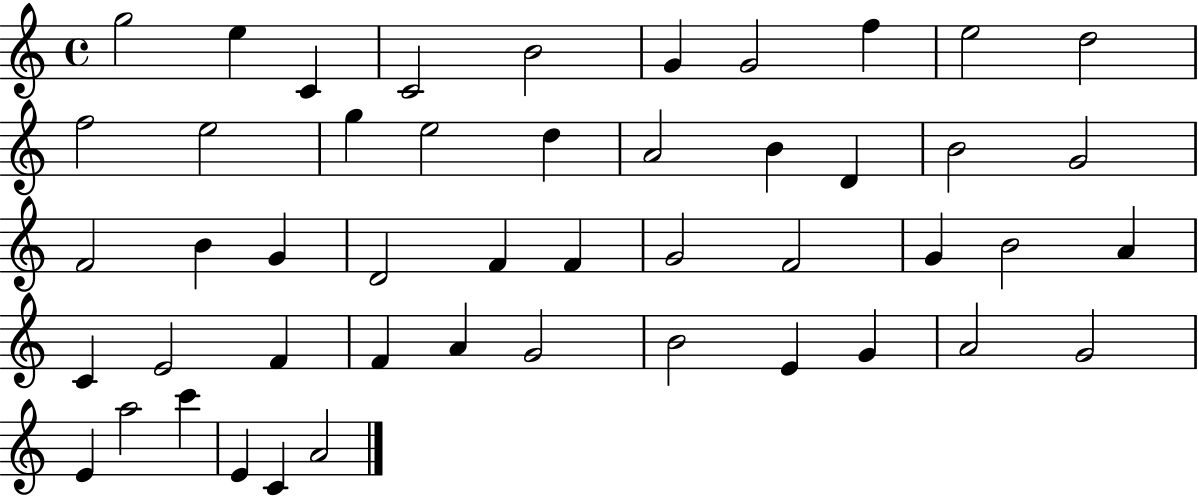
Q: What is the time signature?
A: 4/4